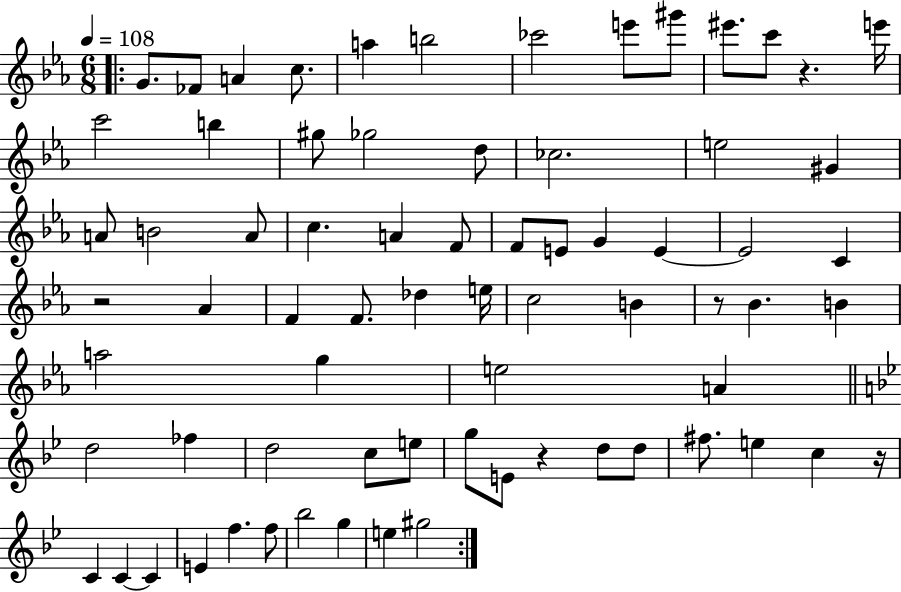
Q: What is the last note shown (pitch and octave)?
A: G#5